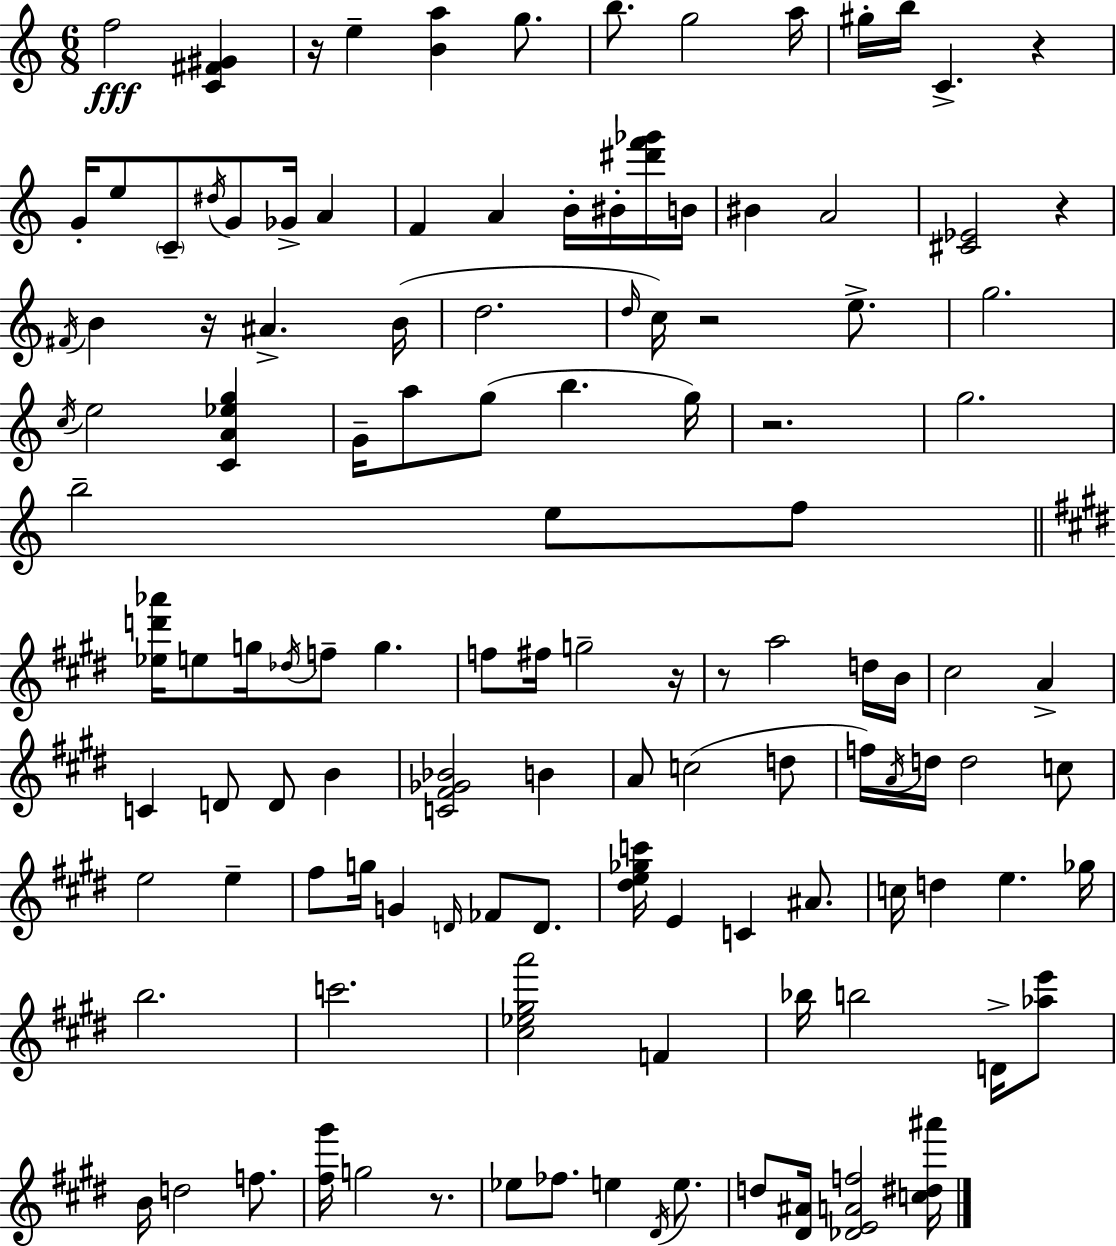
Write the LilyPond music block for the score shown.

{
  \clef treble
  \numericTimeSignature
  \time 6/8
  \key c \major
  f''2\fff <c' fis' gis'>4 | r16 e''4-- <b' a''>4 g''8. | b''8. g''2 a''16 | gis''16-. b''16 c'4.-> r4 | \break g'16-. e''8 \parenthesize c'8-- \acciaccatura { dis''16 } g'8 ges'16-> a'4 | f'4 a'4 b'16-. bis'16-. <dis''' f''' ges'''>16 b'16 | bis'4 a'2 | <cis' ees'>2 r4 | \break \acciaccatura { fis'16 } b'4 r16 ais'4.-> b'16( | d''2. | \grace { d''16 }) c''16 r2 e''8.-> | g''2. | \break \acciaccatura { c''16 } e''2 <c' a' ees'' g''>4 | g'16-- a''8 g''8( b''4. g''16) | r2. | g''2. | \break b''2-- e''8 f''8 | \bar "||" \break \key e \major <ees'' d''' aes'''>16 e''8 g''16 \acciaccatura { des''16 } f''8-- g''4. | f''8 fis''16 g''2-- r16 | r8 a''2 d''16 b'16 | cis''2 a'4-> | \break c'4 d'8 d'8 b'4 | <c' fis' ges' bes'>2 b'4 | a'8 c''2( d''8 | f''16) \acciaccatura { a'16 } d''16 d''2 c''8 | \break e''2 e''4-- | fis''8 g''16 g'4 \grace { d'16 } fes'8 d'8. | <dis'' e'' ges'' c'''>16 e'4 c'4 ais'8. | c''16 d''4 e''4. ges''16 | \break b''2. | c'''2. | <cis'' ees'' gis'' a'''>2 f'4 | bes''16 b''2 d'16-> <aes'' e'''>8 | \break b'16 d''2 f''8. | <fis'' gis'''>16 g''2 r8. | ees''8 fes''8. e''4 \acciaccatura { dis'16 } e''8. | d''8 <dis' ais'>16 <des' e' a' f''>2 <c'' dis'' ais'''>16 | \break \bar "|."
}